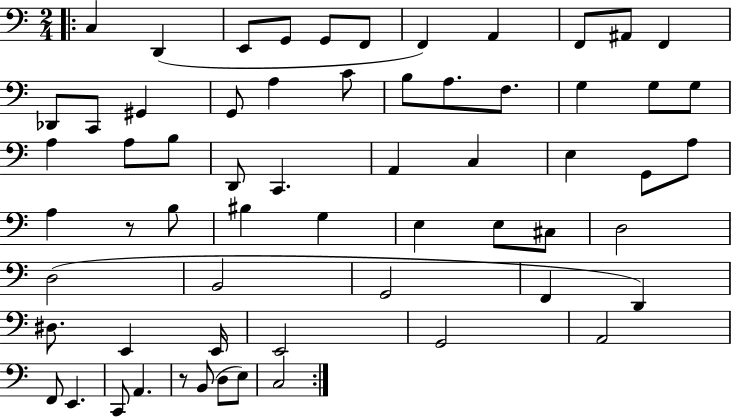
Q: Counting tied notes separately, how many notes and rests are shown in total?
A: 62